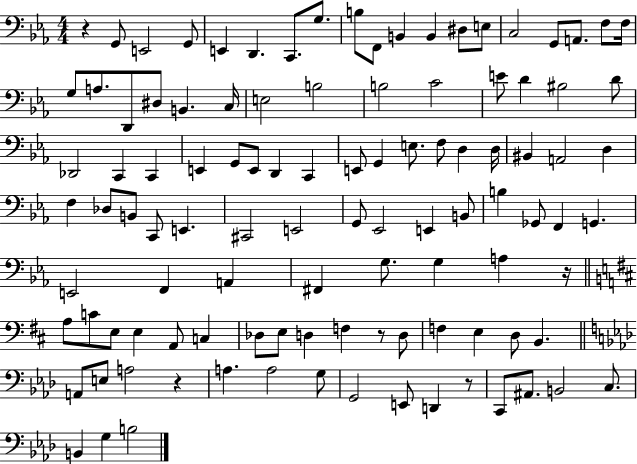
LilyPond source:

{
  \clef bass
  \numericTimeSignature
  \time 4/4
  \key ees \major
  r4 g,8 e,2 g,8 | e,4 d,4. c,8. g8. | b8 f,8 b,4 b,4 dis8 e8 | c2 g,8 a,8. f8 f16 | \break g8 a8. d,8 dis8 b,4. c16 | e2 b2 | b2 c'2 | e'8 d'4 bis2 d'8 | \break des,2 c,4 c,4 | e,4 g,8 e,8 d,4 c,4 | e,8 g,4 e8. f8 d4 d16 | bis,4 a,2 d4 | \break f4 des8 b,8 c,8 e,4. | cis,2 e,2 | g,8 ees,2 e,4 b,8 | b4 ges,8 f,4 g,4. | \break e,2 f,4 a,4 | fis,4 g8. g4 a4 r16 | \bar "||" \break \key d \major a8 c'8 e8 e4 a,8 c4 | des8 e8 d4 f4 r8 d8 | f4 e4 d8 b,4. | \bar "||" \break \key aes \major a,8 e8 a2 r4 | a4. a2 g8 | g,2 e,8 d,4 r8 | c,8 ais,8. b,2 c8. | \break b,4 g4 b2 | \bar "|."
}